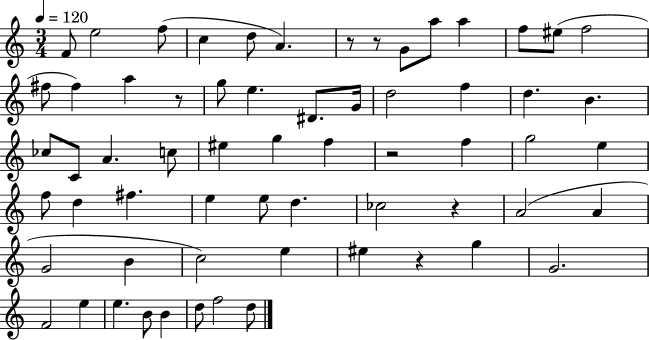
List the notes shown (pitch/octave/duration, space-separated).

F4/e E5/h F5/e C5/q D5/e A4/q. R/e R/e G4/e A5/e A5/q F5/e E#5/e F5/h F#5/e F#5/q A5/q R/e G5/e E5/q. D#4/e. G4/s D5/h F5/q D5/q. B4/q. Cb5/e C4/e A4/q. C5/e E#5/q G5/q F5/q R/h F5/q G5/h E5/q F5/e D5/q F#5/q. E5/q E5/e D5/q. Cb5/h R/q A4/h A4/q G4/h B4/q C5/h E5/q E#5/q R/q G5/q G4/h. F4/h E5/q E5/q. B4/e B4/q D5/e F5/h D5/e